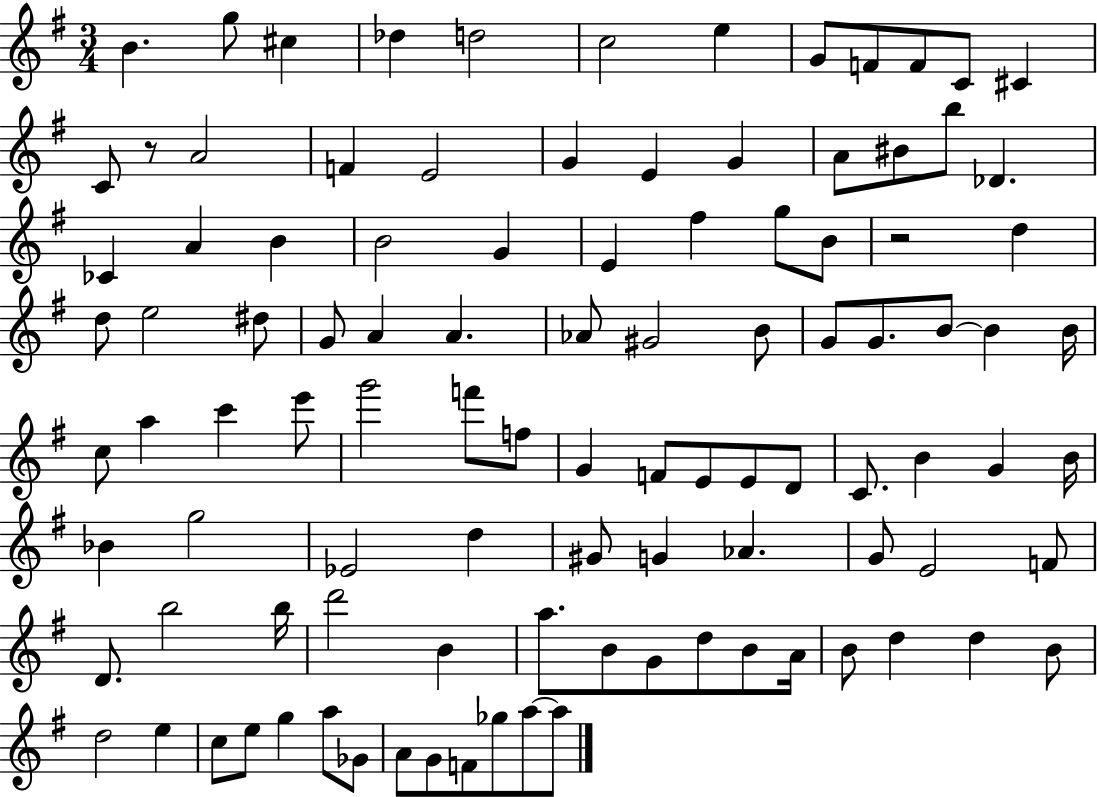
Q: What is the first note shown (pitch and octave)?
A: B4